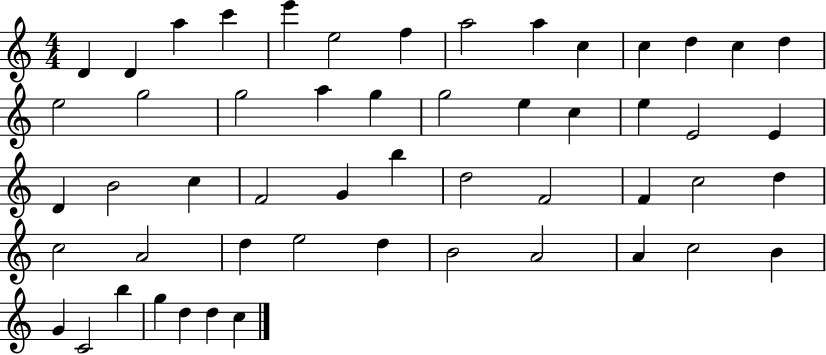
{
  \clef treble
  \numericTimeSignature
  \time 4/4
  \key c \major
  d'4 d'4 a''4 c'''4 | e'''4 e''2 f''4 | a''2 a''4 c''4 | c''4 d''4 c''4 d''4 | \break e''2 g''2 | g''2 a''4 g''4 | g''2 e''4 c''4 | e''4 e'2 e'4 | \break d'4 b'2 c''4 | f'2 g'4 b''4 | d''2 f'2 | f'4 c''2 d''4 | \break c''2 a'2 | d''4 e''2 d''4 | b'2 a'2 | a'4 c''2 b'4 | \break g'4 c'2 b''4 | g''4 d''4 d''4 c''4 | \bar "|."
}